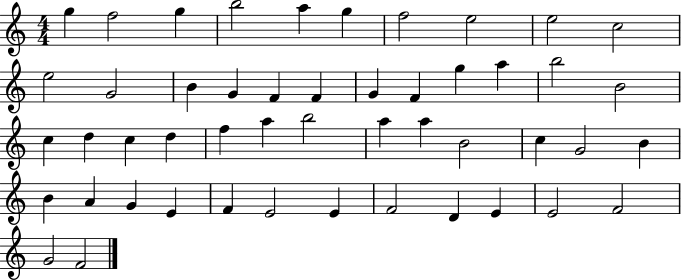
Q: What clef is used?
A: treble